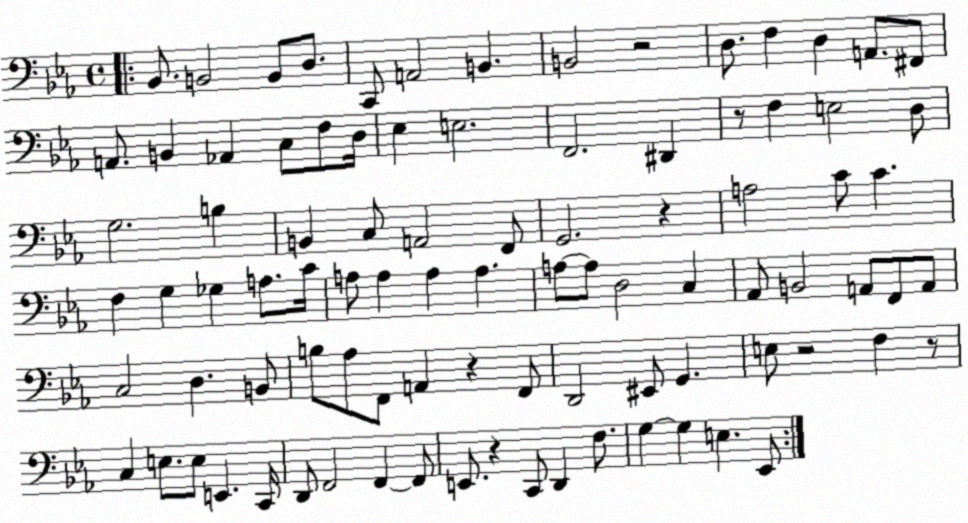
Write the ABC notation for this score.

X:1
T:
M:C
L:1/8
K:Eb clef=bass
|: B,,3/2 =B,,4 =B,, D,3/2 | C,, =A,,4 =B,,3 | =B,,4 z4 | D,3/2 F,2 D,2 =A,,3/2 ^F,, |
=A,,3/2 =B,,2 _A,,2 C, F, D,/2 | E,2 =E,6 | F,,6 ^D,,2 | z F,2 =E,4 D, |
G,6 =B,2 | =B,,2 C, =A,,4 F,, | G,,6 z2 | =A,4 C C3 |
F,2 G,2 _G,2 =A,3/2 C/2 | =A, =A,2 =A,2 =A,3 | =A,- =A, D,4 C,2 | A,, =B,,4 =A,, F,, =A,, |
C,4 D,3 =B,, | =B, A, F,, =A,,2 z2 F,, | D,,4 ^E,, G,,3 | =E, z4 F,2 z |
C,2 =E,3/2 =E, =E,,3 C,,/2 | D,, F,,4 F,,2- F,, | =E,,3/2 z2 C,, D,,2 F,3/2 | G,2- G,2 =E,3 _E,, :|